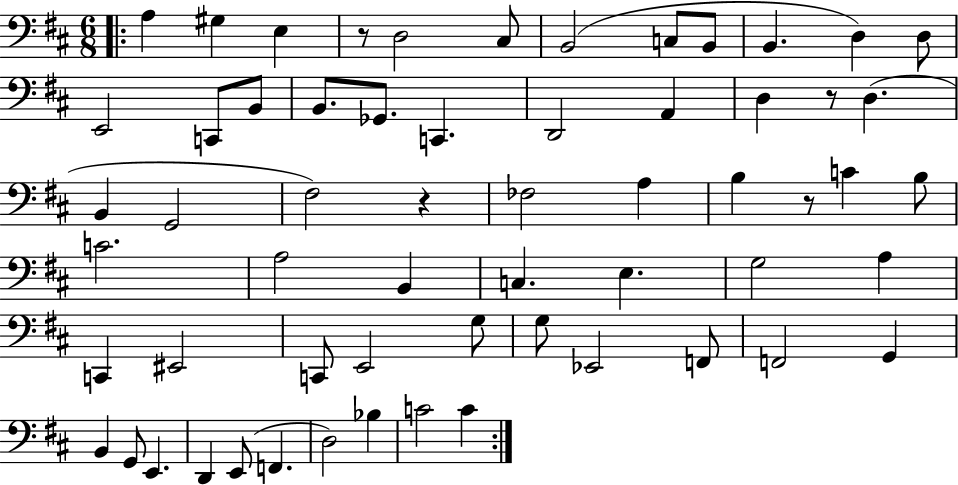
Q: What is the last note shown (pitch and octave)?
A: C4